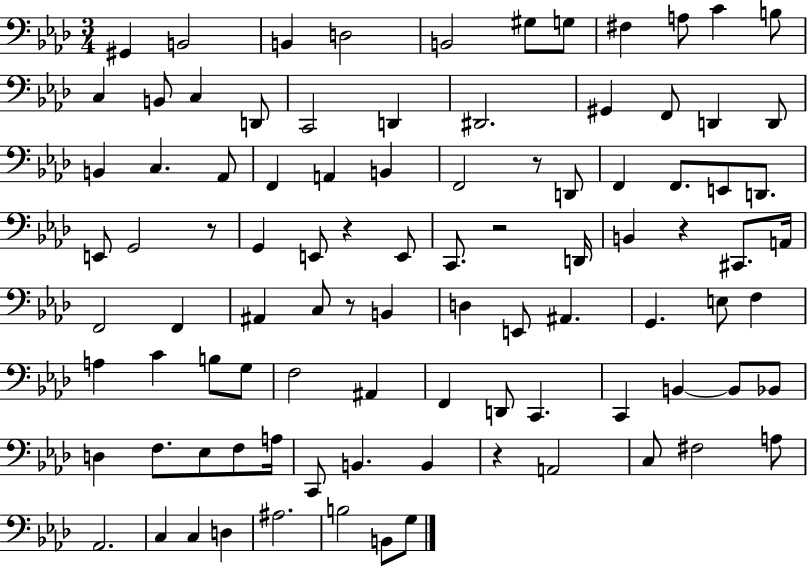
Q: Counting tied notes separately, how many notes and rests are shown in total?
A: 95